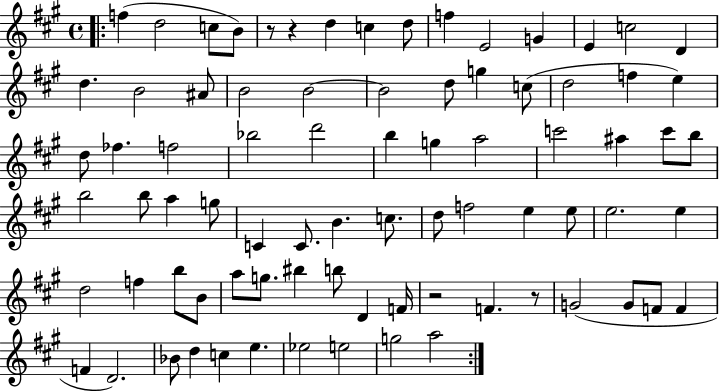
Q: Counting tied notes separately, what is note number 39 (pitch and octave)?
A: B5